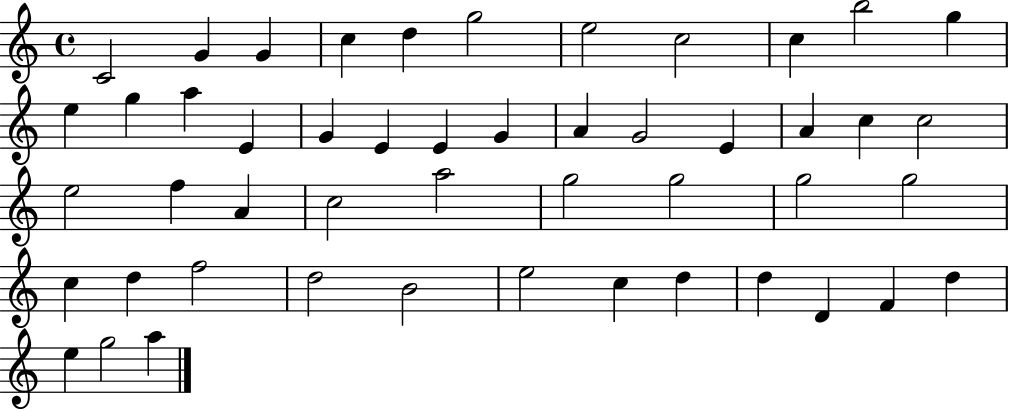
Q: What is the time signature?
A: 4/4